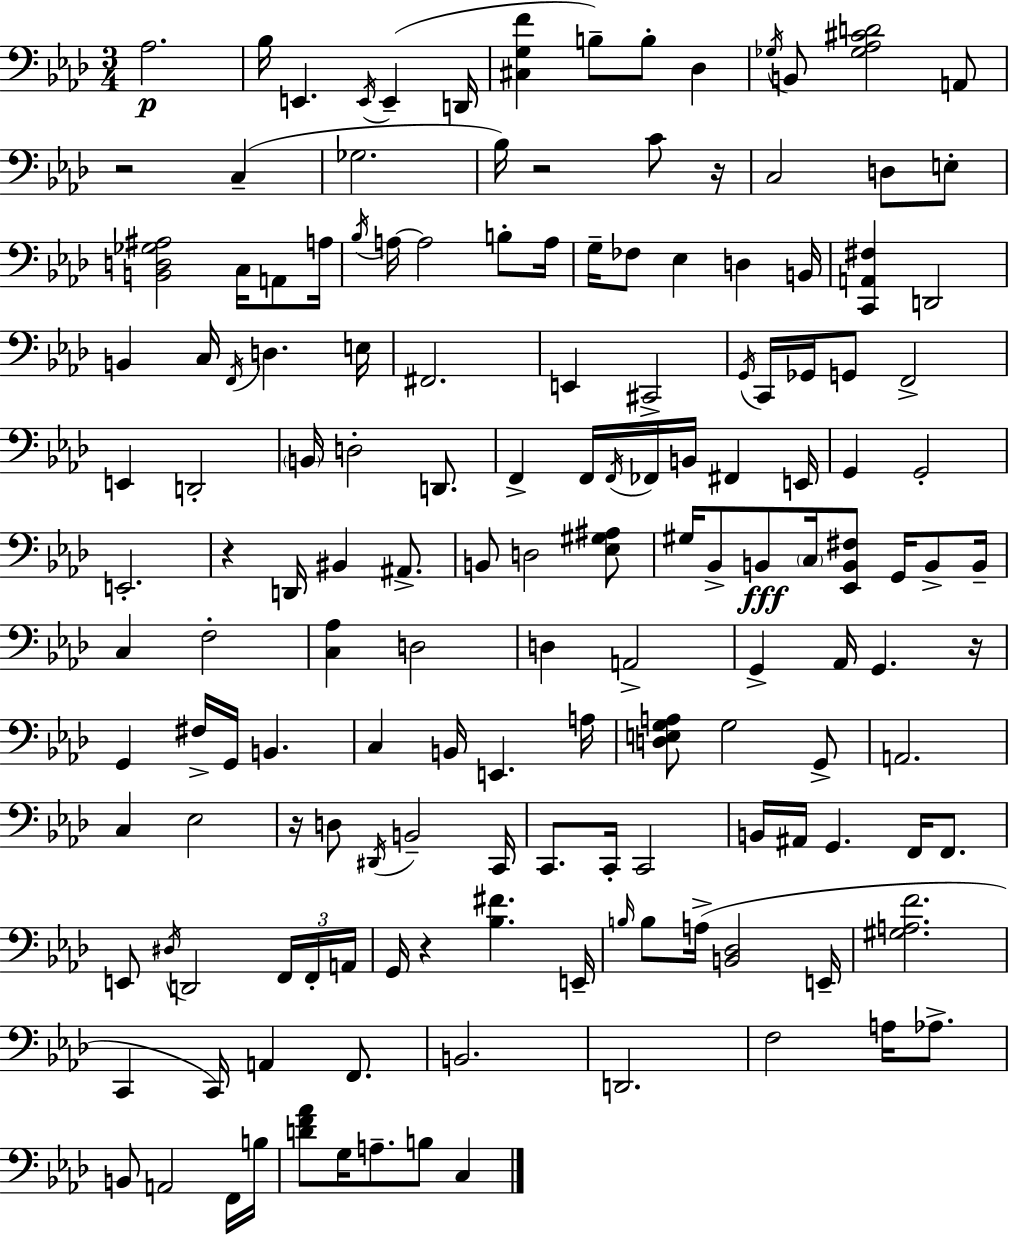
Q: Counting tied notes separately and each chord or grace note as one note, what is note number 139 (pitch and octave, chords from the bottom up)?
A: B2